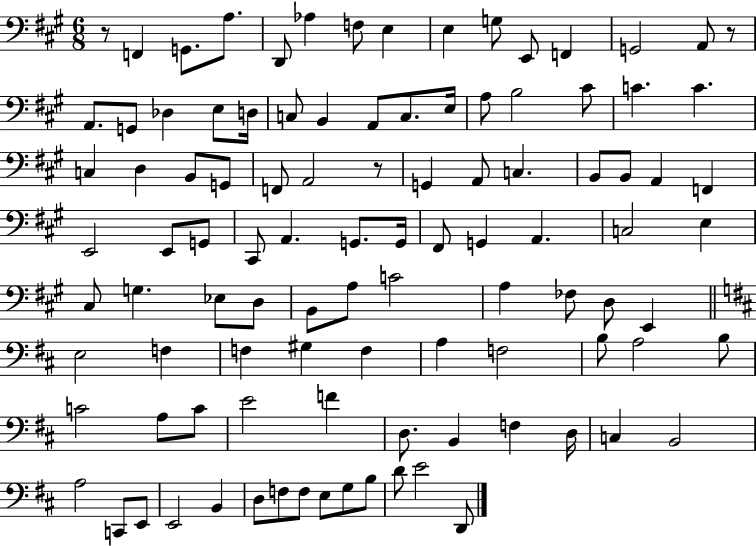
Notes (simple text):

R/e F2/q G2/e. A3/e. D2/e Ab3/q F3/e E3/q E3/q G3/e E2/e F2/q G2/h A2/e R/e A2/e. G2/e Db3/q E3/e D3/s C3/e B2/q A2/e C3/e. E3/s A3/e B3/h C#4/e C4/q. C4/q. C3/q D3/q B2/e G2/e F2/e A2/h R/e G2/q A2/e C3/q. B2/e B2/e A2/q F2/q E2/h E2/e G2/e C#2/e A2/q. G2/e. G2/s F#2/e G2/q A2/q. C3/h E3/q C#3/e G3/q. Eb3/e D3/e B2/e A3/e C4/h A3/q Fb3/e D3/e E2/q E3/h F3/q F3/q G#3/q F3/q A3/q F3/h B3/e A3/h B3/e C4/h A3/e C4/e E4/h F4/q D3/e. B2/q F3/q D3/s C3/q B2/h A3/h C2/e E2/e E2/h B2/q D3/e F3/e F3/e E3/e G3/e B3/e D4/e E4/h D2/e